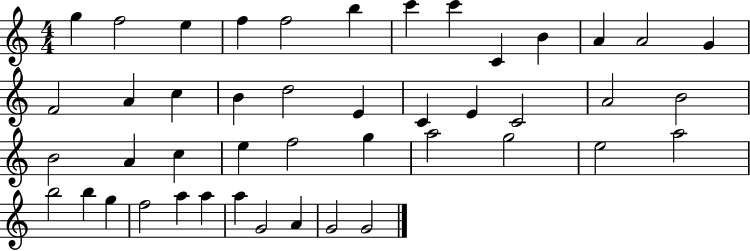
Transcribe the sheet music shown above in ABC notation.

X:1
T:
M:4/4
L:1/8
K:C
g2 f4 e2 | f2 f4 b2 | c'2 c'2 C2 B2 | A2 A4 G2 |
F4 A2 c2 | B2 d4 E2 | C2 E2 C4 | A4 B4 |
B4 A2 c2 | e2 f4 g2 | a4 g4 | e4 a4 |
b4 b2 g2 | f4 a2 a2 | a2 G4 A2 | G4 G4 |]